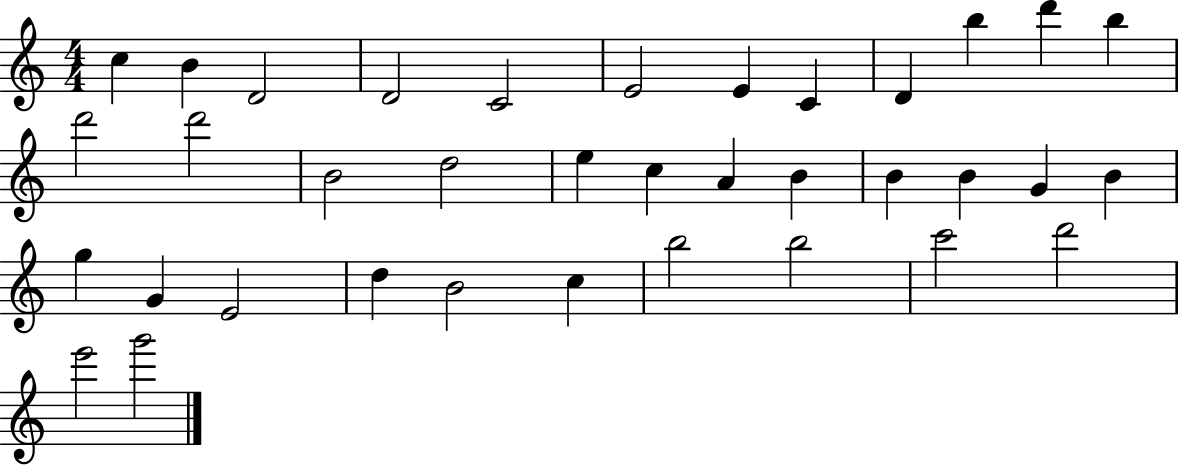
{
  \clef treble
  \numericTimeSignature
  \time 4/4
  \key c \major
  c''4 b'4 d'2 | d'2 c'2 | e'2 e'4 c'4 | d'4 b''4 d'''4 b''4 | \break d'''2 d'''2 | b'2 d''2 | e''4 c''4 a'4 b'4 | b'4 b'4 g'4 b'4 | \break g''4 g'4 e'2 | d''4 b'2 c''4 | b''2 b''2 | c'''2 d'''2 | \break e'''2 g'''2 | \bar "|."
}